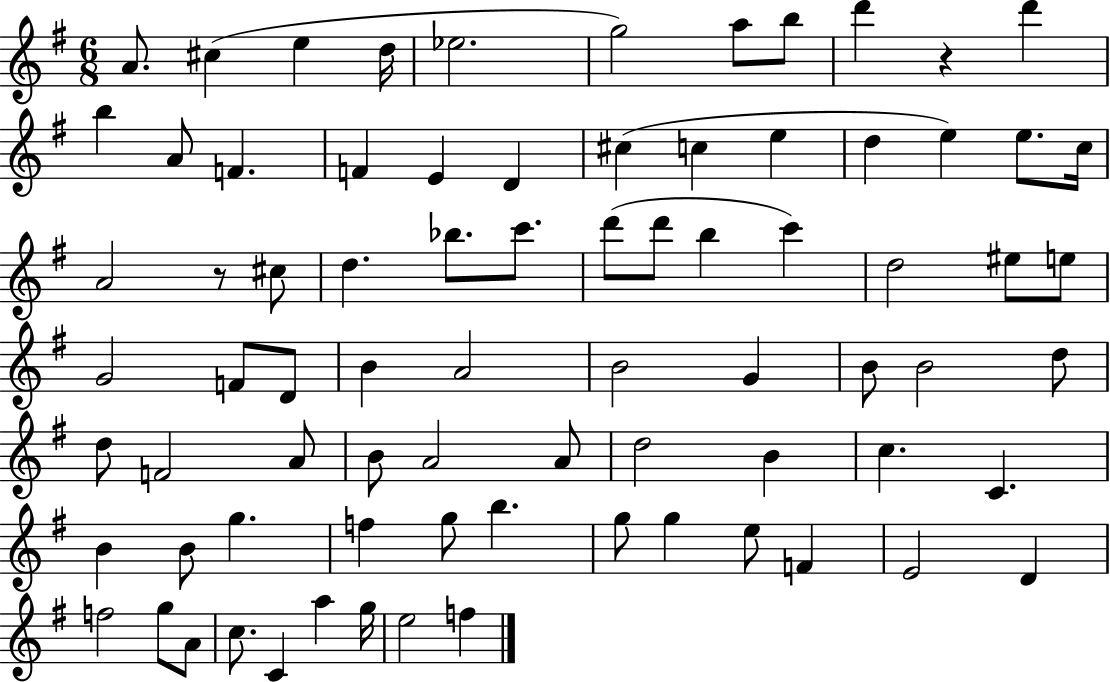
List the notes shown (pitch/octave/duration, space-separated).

A4/e. C#5/q E5/q D5/s Eb5/h. G5/h A5/e B5/e D6/q R/q D6/q B5/q A4/e F4/q. F4/q E4/q D4/q C#5/q C5/q E5/q D5/q E5/q E5/e. C5/s A4/h R/e C#5/e D5/q. Bb5/e. C6/e. D6/e D6/e B5/q C6/q D5/h E#5/e E5/e G4/h F4/e D4/e B4/q A4/h B4/h G4/q B4/e B4/h D5/e D5/e F4/h A4/e B4/e A4/h A4/e D5/h B4/q C5/q. C4/q. B4/q B4/e G5/q. F5/q G5/e B5/q. G5/e G5/q E5/e F4/q E4/h D4/q F5/h G5/e A4/e C5/e. C4/q A5/q G5/s E5/h F5/q